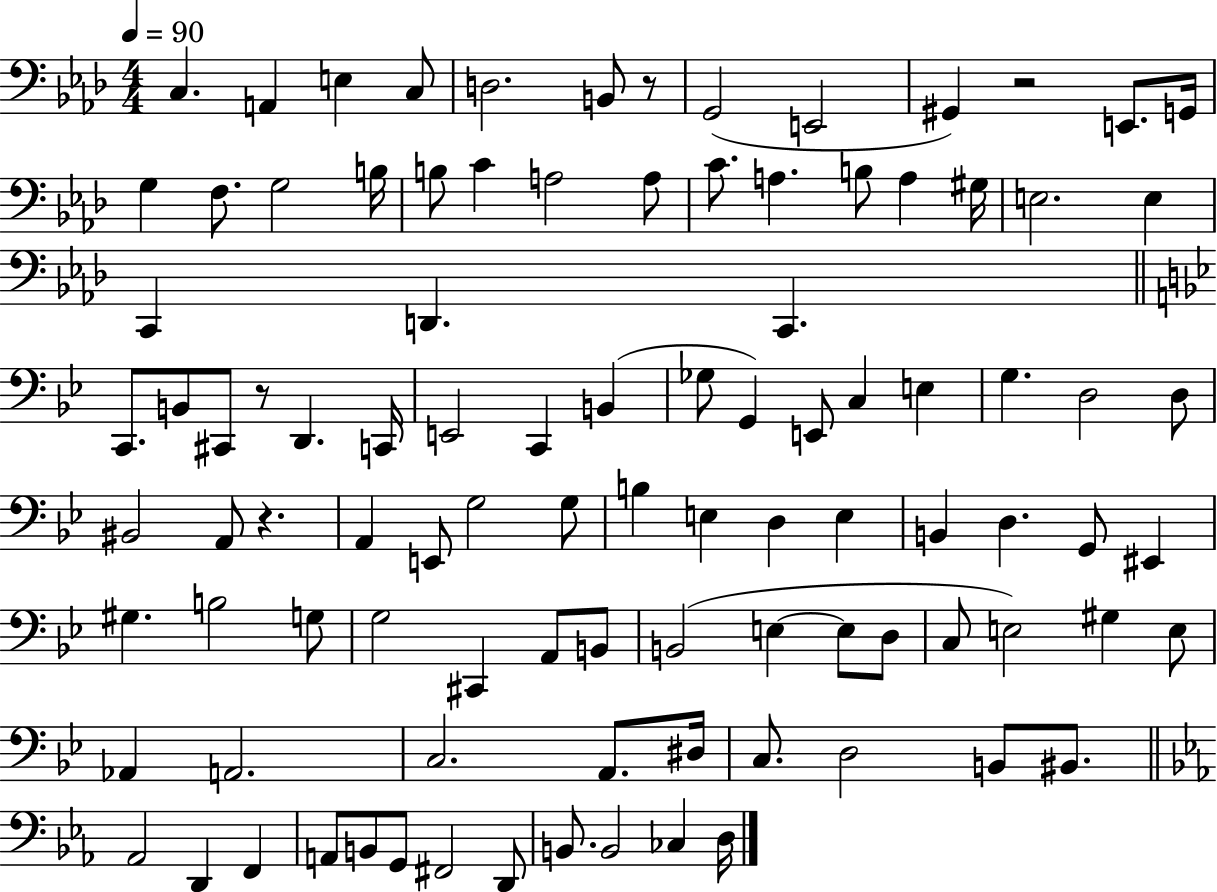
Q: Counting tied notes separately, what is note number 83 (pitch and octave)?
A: B#2